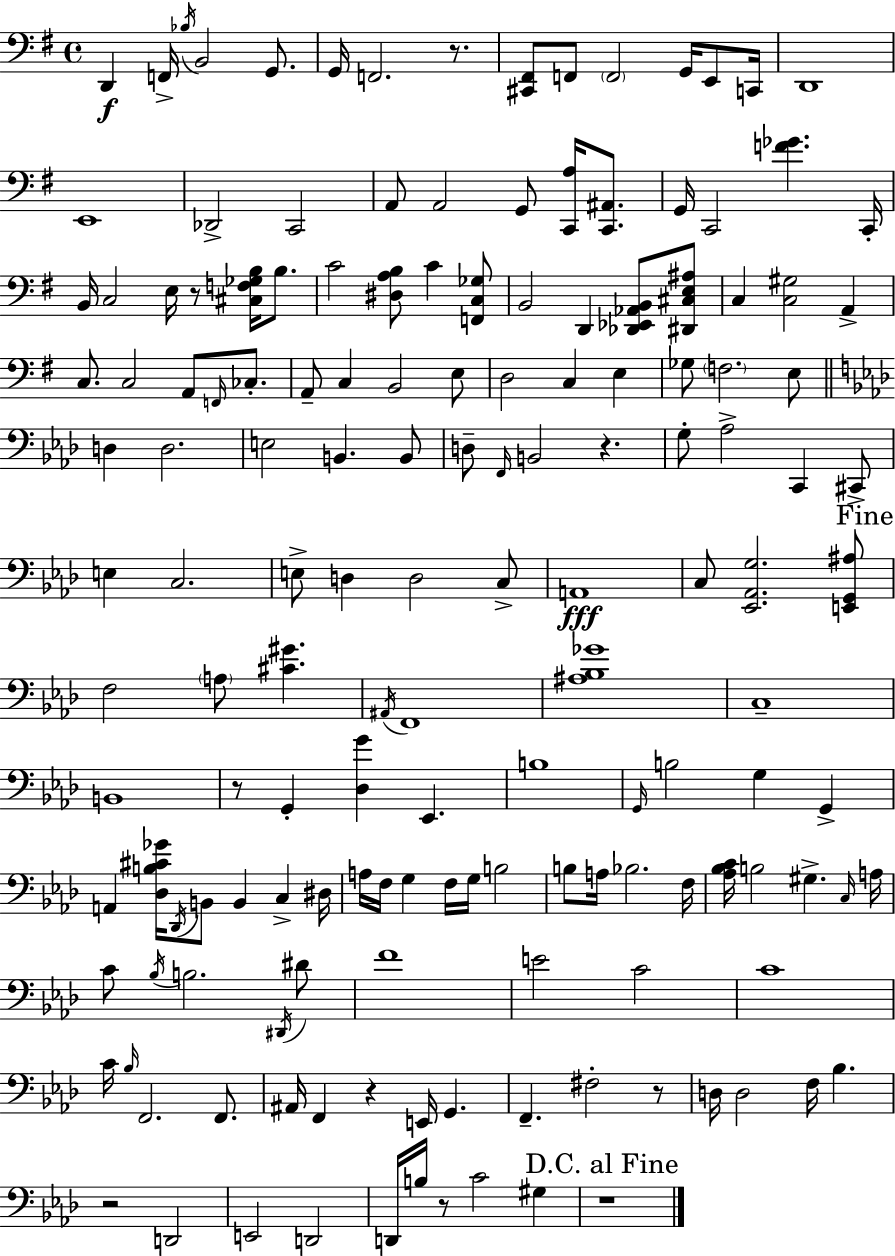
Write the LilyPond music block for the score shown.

{
  \clef bass
  \time 4/4
  \defaultTimeSignature
  \key e \minor
  d,4\f f,16-> \acciaccatura { bes16 } b,2 g,8. | g,16 f,2. r8. | <cis, fis,>8 f,8 \parenthesize f,2 g,16 e,8 c,16 | d,1 | \break e,1 | des,2-> c,2 | a,8 a,2 g,8 <c, a>16 <c, ais,>8. | g,16 c,2 <f' ges'>4. c,16-. | \break b,16 c2 e16 r8 <cis f ges b>16 b8. | c'2 <dis a b>8 c'4 <f, c ges>8 | b,2 d,4 <des, ees, aes, b,>8 <dis, cis e ais>8 | c4 <c gis>2 a,4-> | \break c8. c2 a,8 \grace { f,16 } ces8.-. | a,8-- c4 b,2 e8 | d2 c4 e4 | ges8 \parenthesize f2. e8 | \break \bar "||" \break \key aes \major d4 d2. | e2 b,4. b,8 | d8-- \grace { f,16 } b,2 r4. | g8-. aes2-> c,4 cis,8-> | \break e4 c2. | e8-> d4 d2 c8-> | a,1\fff | c8 <ees, aes, g>2. <e, g, ais>8 | \break \once \override Score.RehearsalMark.break-visibility = #begin-of-line-invisible \once \override Score.RehearsalMark.self-alignment-X = #RIGHT \mark "Fine" f2 \parenthesize a8 <cis' gis'>4. | \acciaccatura { ais,16 } f,1 | <ais bes ges'>1 | c1-- | \break b,1 | r8 g,4-. <des g'>4 ees,4. | b1 | \grace { g,16 } b2 g4 g,4-> | \break a,4 <des b cis' ges'>16 \acciaccatura { des,16 } b,8 b,4 c4-> dis16 | a16 f16 g4 f16 g16 b2 | b8 a16 bes2. f16 | <aes bes c'>16 b2 gis4.-> \grace { c16 } a16 | \break c'8 \acciaccatura { bes16 } b2. \acciaccatura { dis,16 } dis'8 | f'1 | e'2 c'2 | c'1 | \break c'16 \grace { bes16 } f,2. f,8. | ais,16 f,4 r4 e,16 g,4. | f,4.-- fis2-. r8 | d16 d2 f16 bes4. | \break r2 d,2 | e,2 d,2 | d,16 b16 r8 c'2 gis4 | r1 | \break \once \override Score.RehearsalMark.break-visibility = #begin-of-line-invisible \once \override Score.RehearsalMark.self-alignment-X = #RIGHT \mark "D.C. al Fine" \bar "|."
}